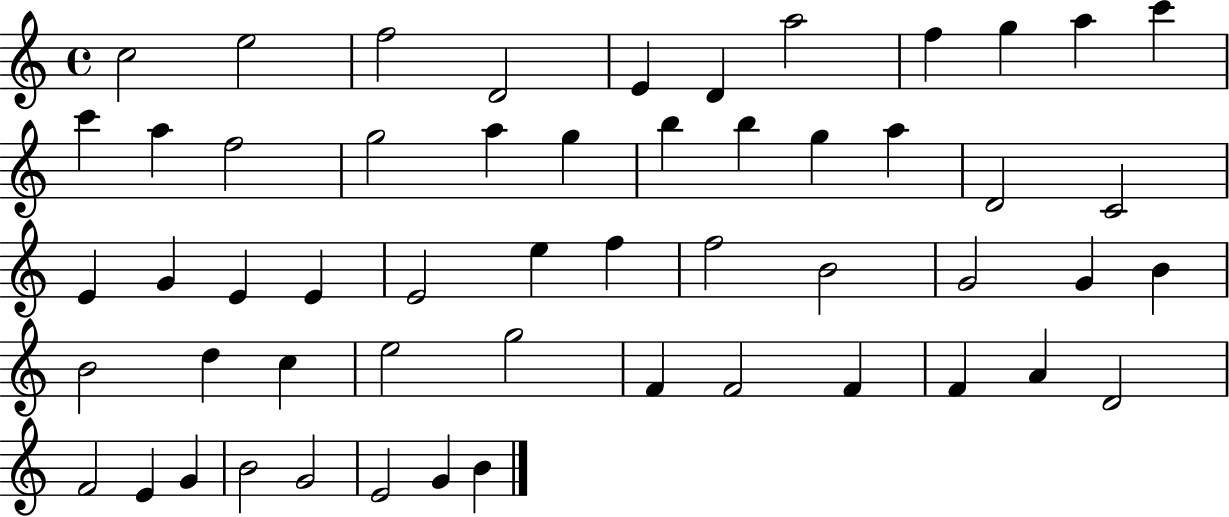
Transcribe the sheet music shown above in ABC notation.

X:1
T:
M:C
L:1/8
K:C
c4 e4 | f4 D4 | E2 D2 a4 | f2 g2 a2 c'2 |
c'2 a2 f4 | g4 a2 g2 | b2 b2 g2 a2 | D4 C4 |
E2 G2 E2 E2 | E4 e2 f2 | f4 B4 | G4 G2 B2 |
B4 d2 c2 | e4 g4 | F2 F4 F2 | F2 A2 D4 |
F4 E2 G2 | B4 G4 | E4 G2 B2 |]